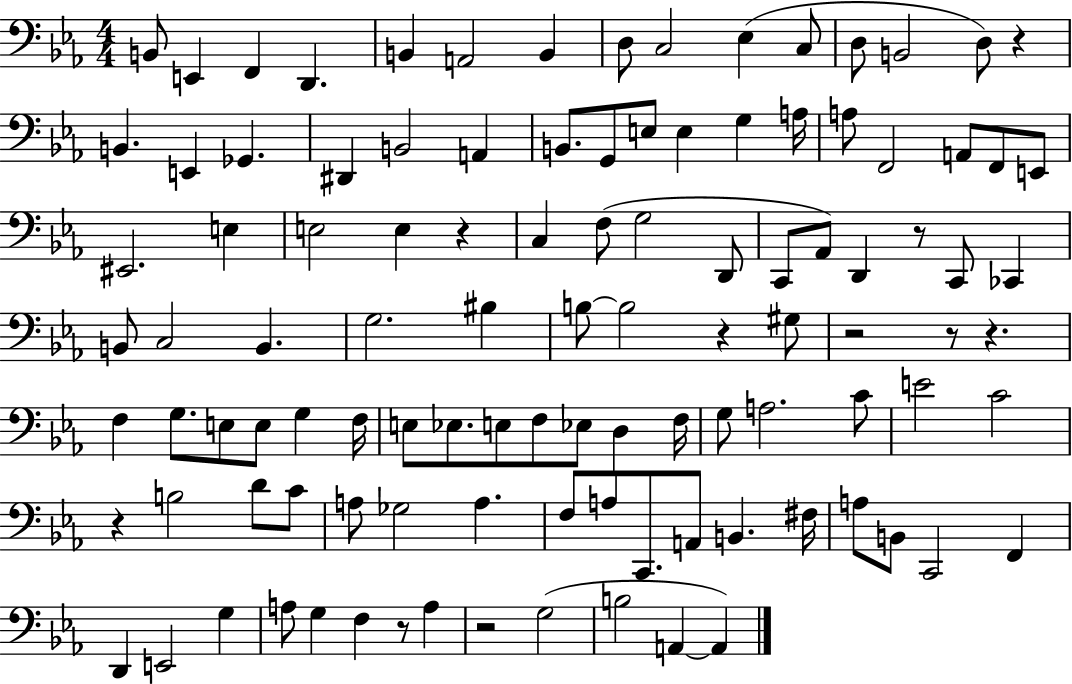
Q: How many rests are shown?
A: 10